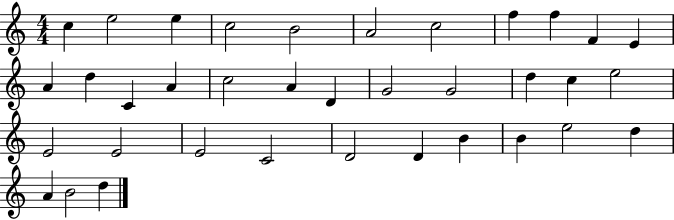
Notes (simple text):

C5/q E5/h E5/q C5/h B4/h A4/h C5/h F5/q F5/q F4/q E4/q A4/q D5/q C4/q A4/q C5/h A4/q D4/q G4/h G4/h D5/q C5/q E5/h E4/h E4/h E4/h C4/h D4/h D4/q B4/q B4/q E5/h D5/q A4/q B4/h D5/q